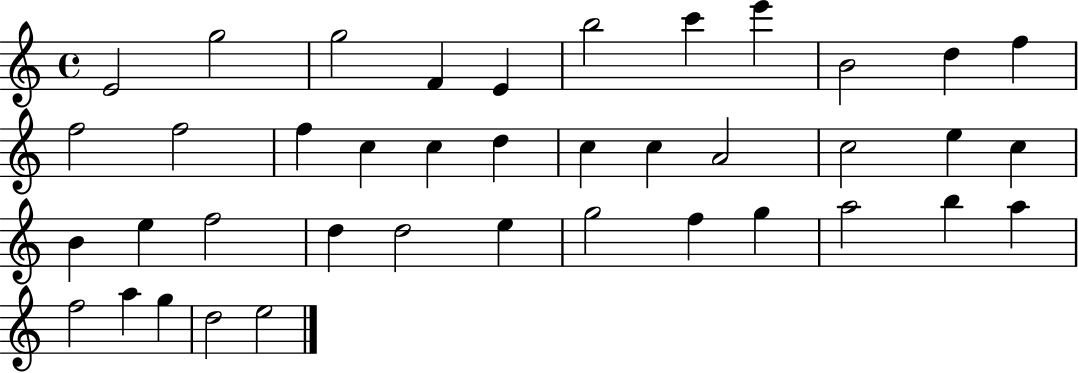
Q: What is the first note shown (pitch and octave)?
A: E4